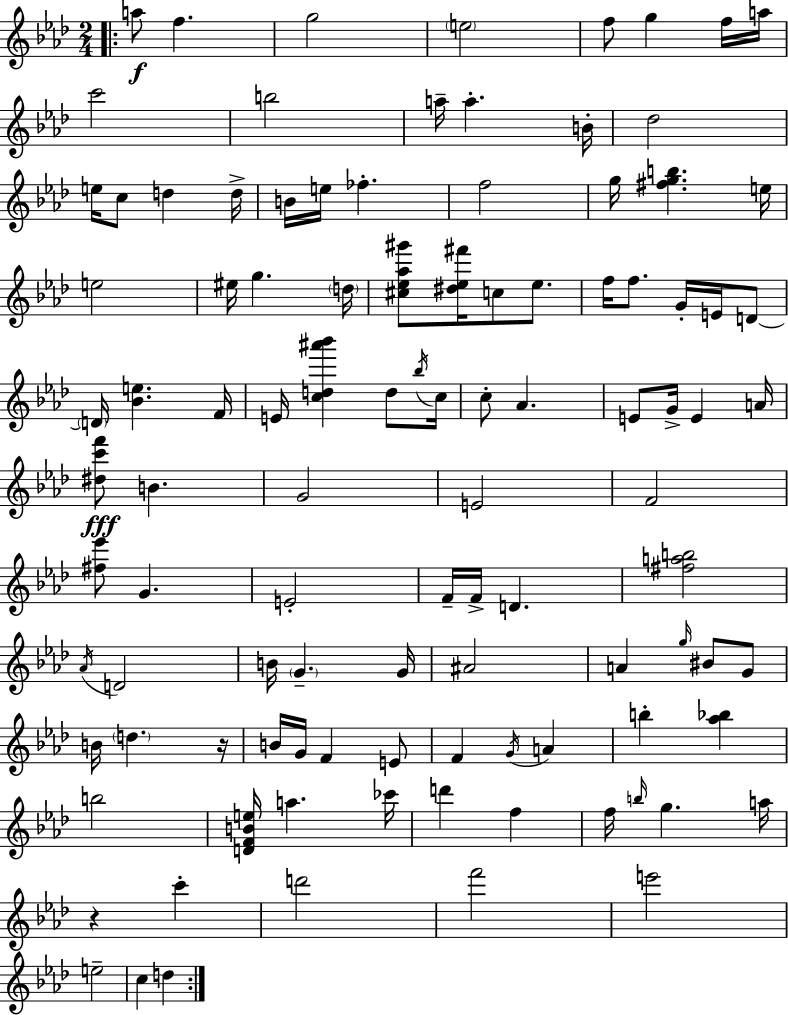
A5/e F5/q. G5/h E5/h F5/e G5/q F5/s A5/s C6/h B5/h A5/s A5/q. B4/s Db5/h E5/s C5/e D5/q D5/s B4/s E5/s Fb5/q. F5/h G5/s [F#5,G5,B5]/q. E5/s E5/h E#5/s G5/q. D5/s [C#5,Eb5,Ab5,G#6]/e [D#5,Eb5,F#6]/s C5/e Eb5/e. F5/s F5/e. G4/s E4/s D4/e D4/s [Bb4,E5]/q. F4/s E4/s [C5,D5,A#6,Bb6]/q D5/e {Bb5/s} C5/s C5/e Ab4/q. E4/e G4/s E4/q A4/s [D#5,C6,F6]/e B4/q. G4/h E4/h F4/h [F#5,Eb6]/e G4/q. E4/h F4/s F4/s D4/q. [F#5,A5,B5]/h {Ab4/s} D4/h B4/s G4/q. G4/s A#4/h A4/q {G5/s} B#4/e G4/e B4/s D5/q. R/s B4/s G4/s F4/q E4/e F4/q {G4/s} A4/q B5/q [Ab5,Bb5]/q B5/h [D4,F4,B4,E5]/s A5/q. Cb6/s D6/q F5/q F5/s {B5/s} G5/q. A5/s R/q C6/q D6/h F6/h E6/h E5/h C5/q D5/q